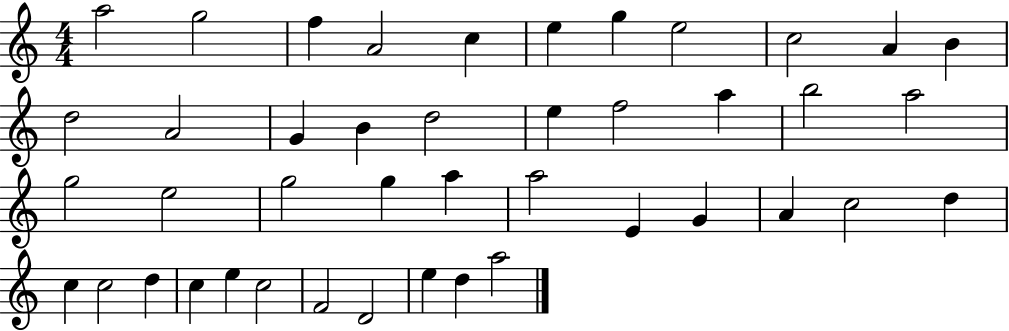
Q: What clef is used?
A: treble